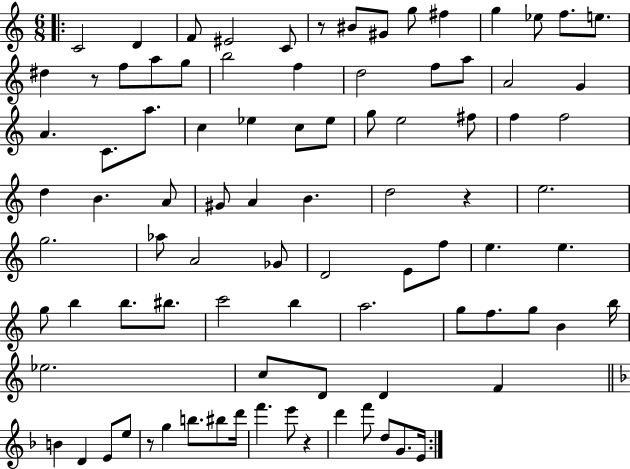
X:1
T:
M:6/8
L:1/8
K:C
|: C4 D2 | F ^E4 C | z ^B ^G =g ^f2 | g2 _e f3/2 =e3/2 |
^d2 z f a g | b4 f2 | d4 f a | A4 G2 |
A3 C3/2 a3/2 | c2 _e2 c _e | g e4 ^f | f2 f4 |
d2 B3 A | ^G A2 B3 | d4 z2 | e6 |
g6 | _a =A4 _G | D4 E f | e3 e3 |
g b2 b3/2 ^b3/2 | c'4 b2 | a6 | g f3/2 g B2 b/2 |
_e6 | c D D2 F2 ||
K:Dm
=B2 D2 E e | z g2 =b3/2 ^b d'/2 | f'3 e' z2 | d'2 f' d G3/2 E/2 :|